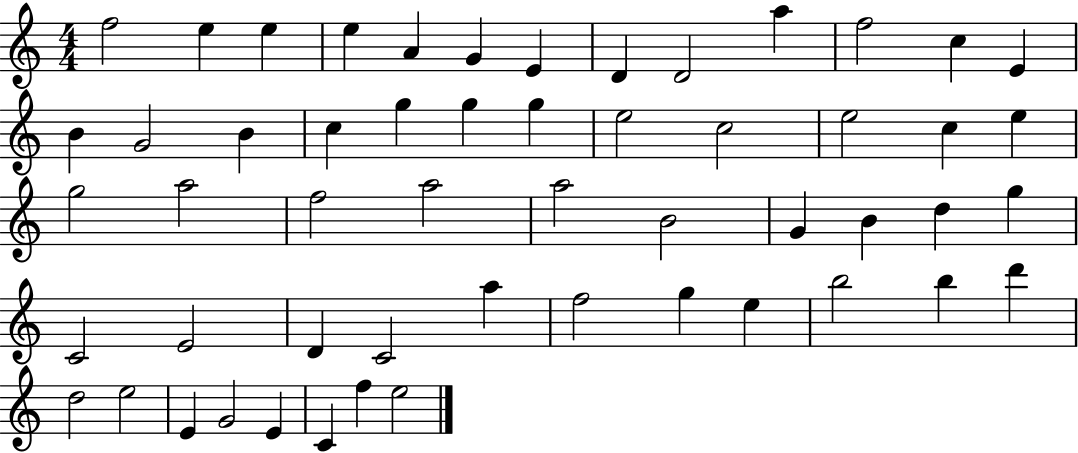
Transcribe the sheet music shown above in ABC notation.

X:1
T:
M:4/4
L:1/8
K:C
f4 e2 e2 | e2 A2 G2 E2 | D2 D4 a2 | f4 c2 E2 |
B2 G4 B2 | c2 g2 g2 g2 | e4 c4 | e4 c2 e2 |
g4 a4 | f4 a4 | a4 B4 | G2 B2 d2 g2 |
C4 E4 | D2 C4 a2 | f4 g2 e2 | b4 b2 d'2 |
d4 e4 | E2 G4 E2 | C2 f2 e4 |]